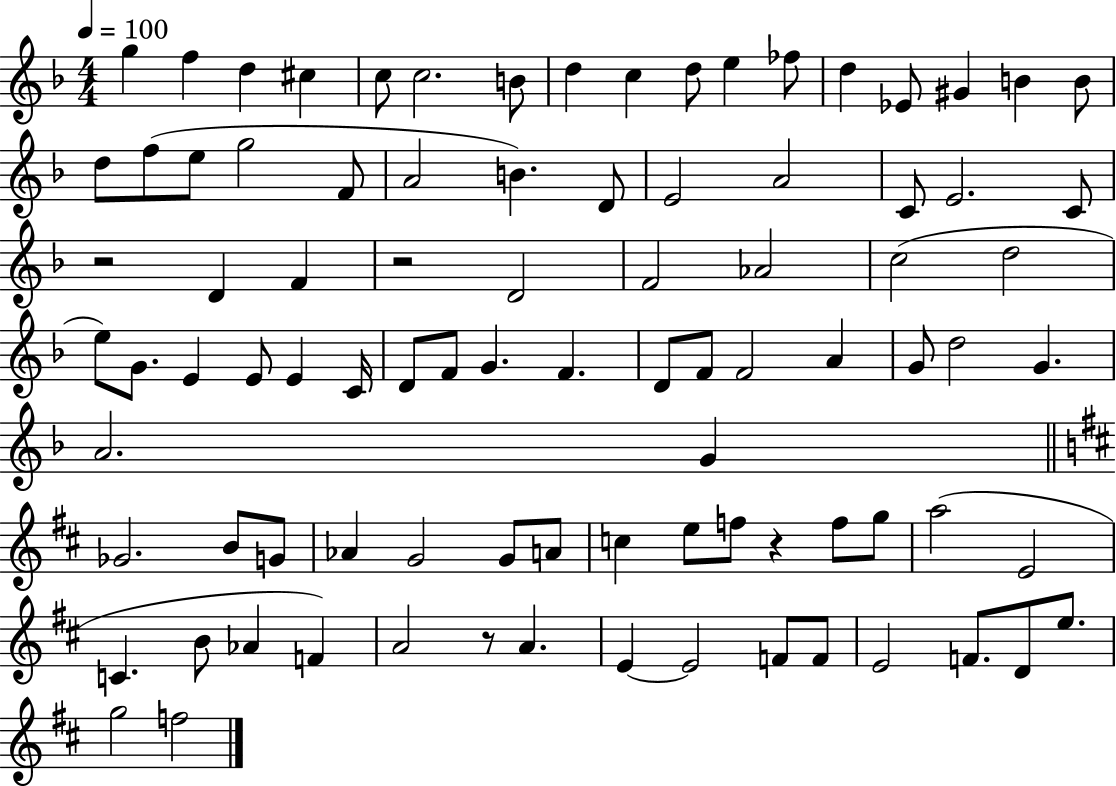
G5/q F5/q D5/q C#5/q C5/e C5/h. B4/e D5/q C5/q D5/e E5/q Fb5/e D5/q Eb4/e G#4/q B4/q B4/e D5/e F5/e E5/e G5/h F4/e A4/h B4/q. D4/e E4/h A4/h C4/e E4/h. C4/e R/h D4/q F4/q R/h D4/h F4/h Ab4/h C5/h D5/h E5/e G4/e. E4/q E4/e E4/q C4/s D4/e F4/e G4/q. F4/q. D4/e F4/e F4/h A4/q G4/e D5/h G4/q. A4/h. G4/q Gb4/h. B4/e G4/e Ab4/q G4/h G4/e A4/e C5/q E5/e F5/e R/q F5/e G5/e A5/h E4/h C4/q. B4/e Ab4/q F4/q A4/h R/e A4/q. E4/q E4/h F4/e F4/e E4/h F4/e. D4/e E5/e. G5/h F5/h